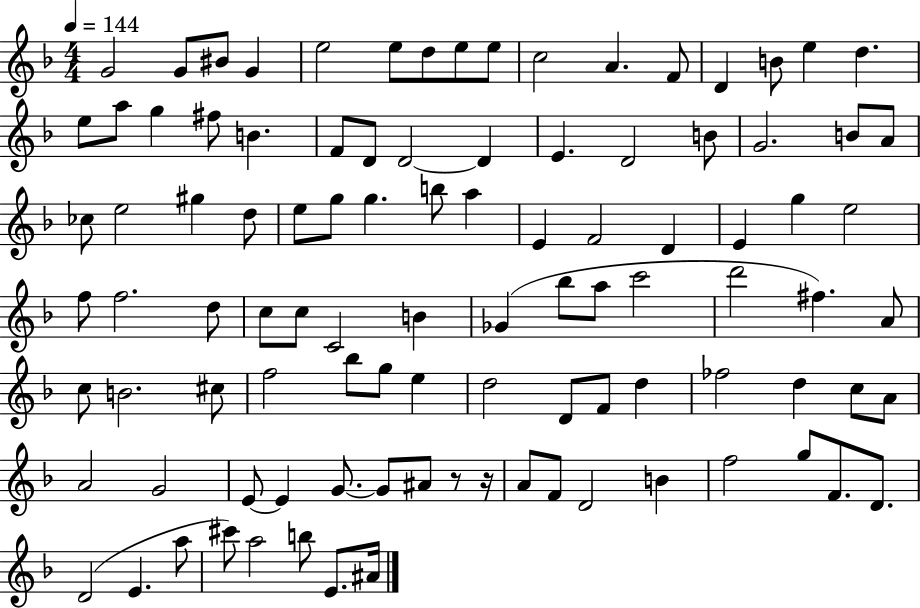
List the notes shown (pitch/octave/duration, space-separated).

G4/h G4/e B#4/e G4/q E5/h E5/e D5/e E5/e E5/e C5/h A4/q. F4/e D4/q B4/e E5/q D5/q. E5/e A5/e G5/q F#5/e B4/q. F4/e D4/e D4/h D4/q E4/q. D4/h B4/e G4/h. B4/e A4/e Cb5/e E5/h G#5/q D5/e E5/e G5/e G5/q. B5/e A5/q E4/q F4/h D4/q E4/q G5/q E5/h F5/e F5/h. D5/e C5/e C5/e C4/h B4/q Gb4/q Bb5/e A5/e C6/h D6/h F#5/q. A4/e C5/e B4/h. C#5/e F5/h Bb5/e G5/e E5/q D5/h D4/e F4/e D5/q Fb5/h D5/q C5/e A4/e A4/h G4/h E4/e E4/q G4/e. G4/e A#4/e R/e R/s A4/e F4/e D4/h B4/q F5/h G5/e F4/e. D4/e. D4/h E4/q. A5/e C#6/e A5/h B5/e E4/e. A#4/s